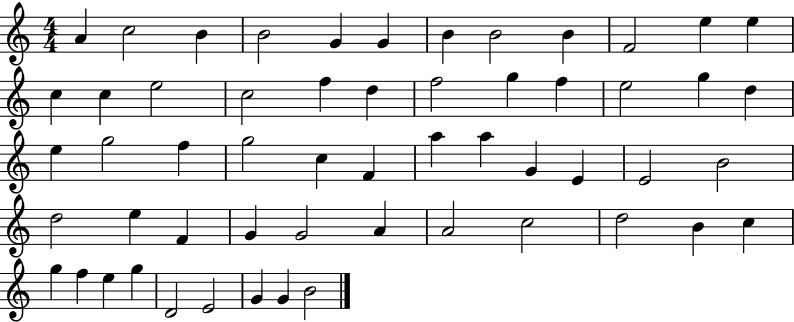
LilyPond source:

{
  \clef treble
  \numericTimeSignature
  \time 4/4
  \key c \major
  a'4 c''2 b'4 | b'2 g'4 g'4 | b'4 b'2 b'4 | f'2 e''4 e''4 | \break c''4 c''4 e''2 | c''2 f''4 d''4 | f''2 g''4 f''4 | e''2 g''4 d''4 | \break e''4 g''2 f''4 | g''2 c''4 f'4 | a''4 a''4 g'4 e'4 | e'2 b'2 | \break d''2 e''4 f'4 | g'4 g'2 a'4 | a'2 c''2 | d''2 b'4 c''4 | \break g''4 f''4 e''4 g''4 | d'2 e'2 | g'4 g'4 b'2 | \bar "|."
}